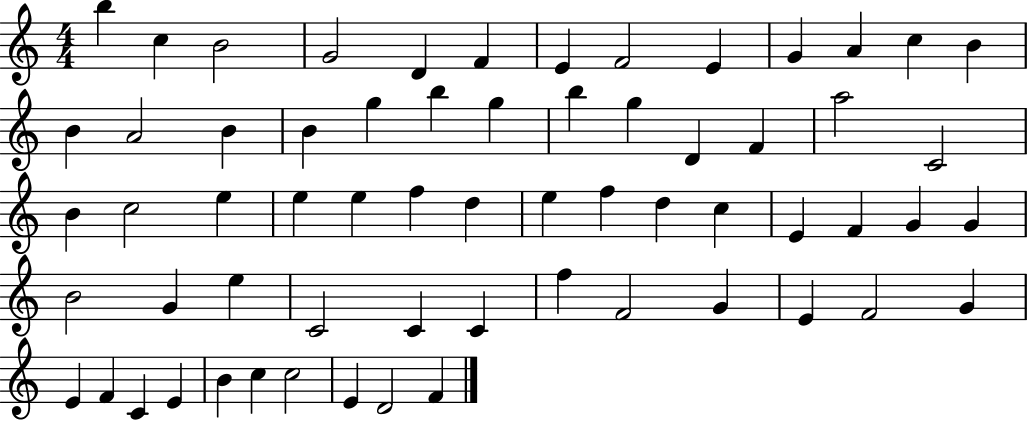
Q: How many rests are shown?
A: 0